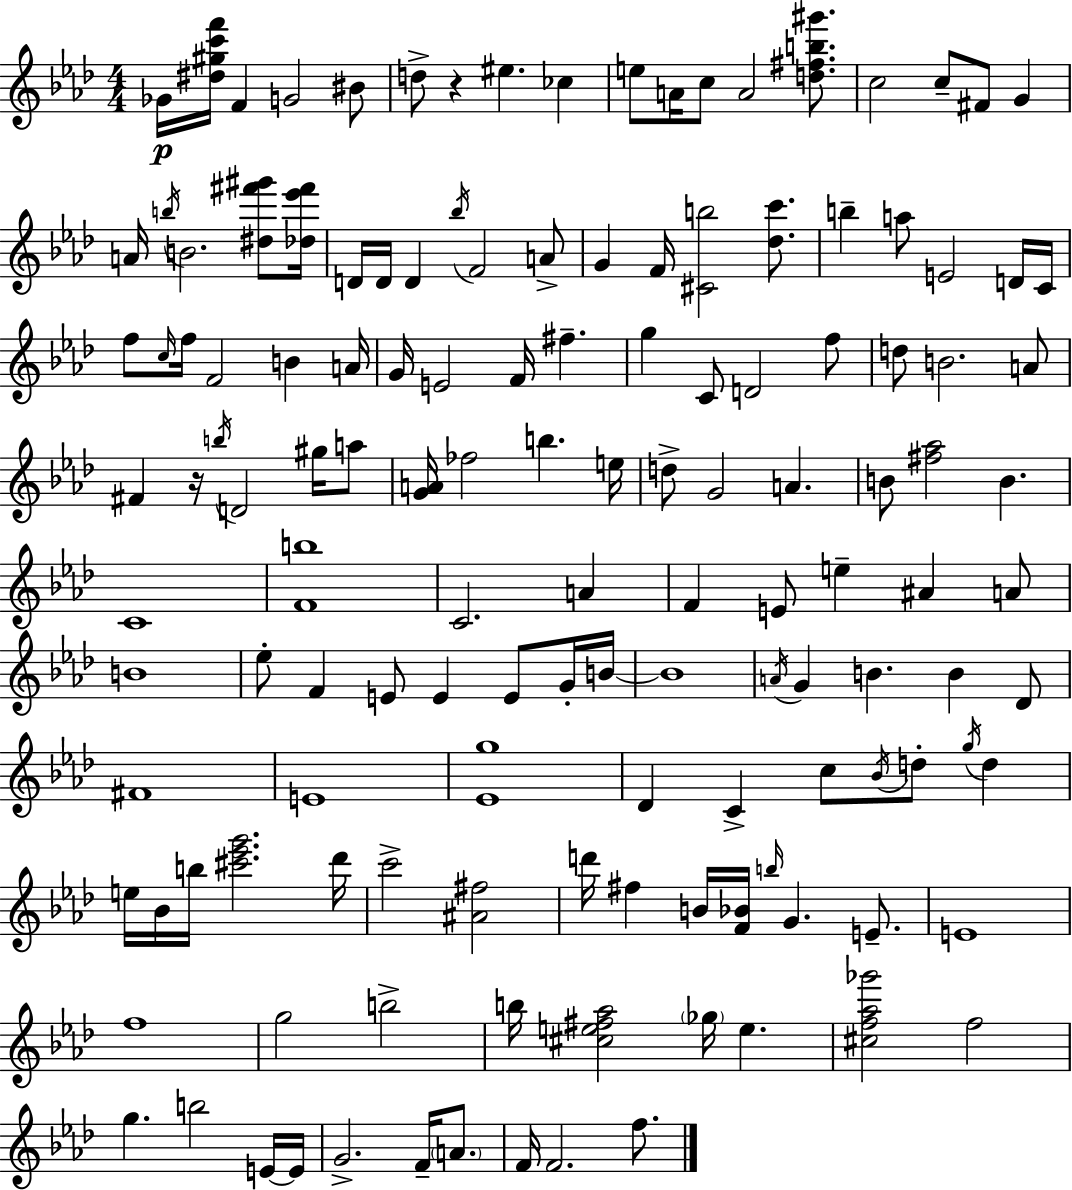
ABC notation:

X:1
T:
M:4/4
L:1/8
K:Fm
!p!_G/2 [^d^gc'f']/2 F2 =G4 ^B | !accent!=d z2 ^e3 _c2 | =e =A/2 c =A4 [=d^f=b^g']3/2 | c4 !tenuto!c ^F G2 |
=A/2 {/=b/2} =B6 [^d^f'^g'] [_de'^f']/2 | =D/2 =D/2 =D2 {/b/2} F4 !accent!=A | G2 F/2 [^C=b]4 [d=c']3/2 | !tenuto!=b2 =a =E4 =D/2 C/2 |
f {c/2} f/2 F4 =B2 =A/2 | G/2 =E4 F/2 !tenuto!^f3 | g2 C =D4 f | =d =B6 =A |
^F2 z/2 {/=b/2} =D4 ^g/2 =a | [G=A]/2 _f4 =b3 =e/2 | !accent!=d G4 =A3 | =B [^fa]4 =B3 |
C8 | [F=b]8 | C6 =A2 | F2 =E !tenuto!=e2 ^A2 =A |
=B8 | .e F2 =E =E2 =E .G/2 =B/2- | =B8 | {/=A/2} G2 =B3 =B2 D |
^F8 | =E8 | [Eg]8 | D2 !accent!C2 c {/B/2} .=d {/g/2} =d2 |
=e/2 B/2 =b/2 [^c'_e'g']6 d'/2 | !accent!c'4 [^A^f]4 | =d'/2 ^f2 =B/2 [=F_B]/2 {=b/2} G3 !tenuto!=E3/2 | =E8 |
f8 | g4 !accent!=b4 | =b/2 [^c=e^fa]4 _g/2 =e3 | [^cfa_g']4 f4 |
g3 =b4 =E/2- =E/2 | !accent!G6 !tenuto!F/2 =A3/2 | F/2 F6 f3/2 |]